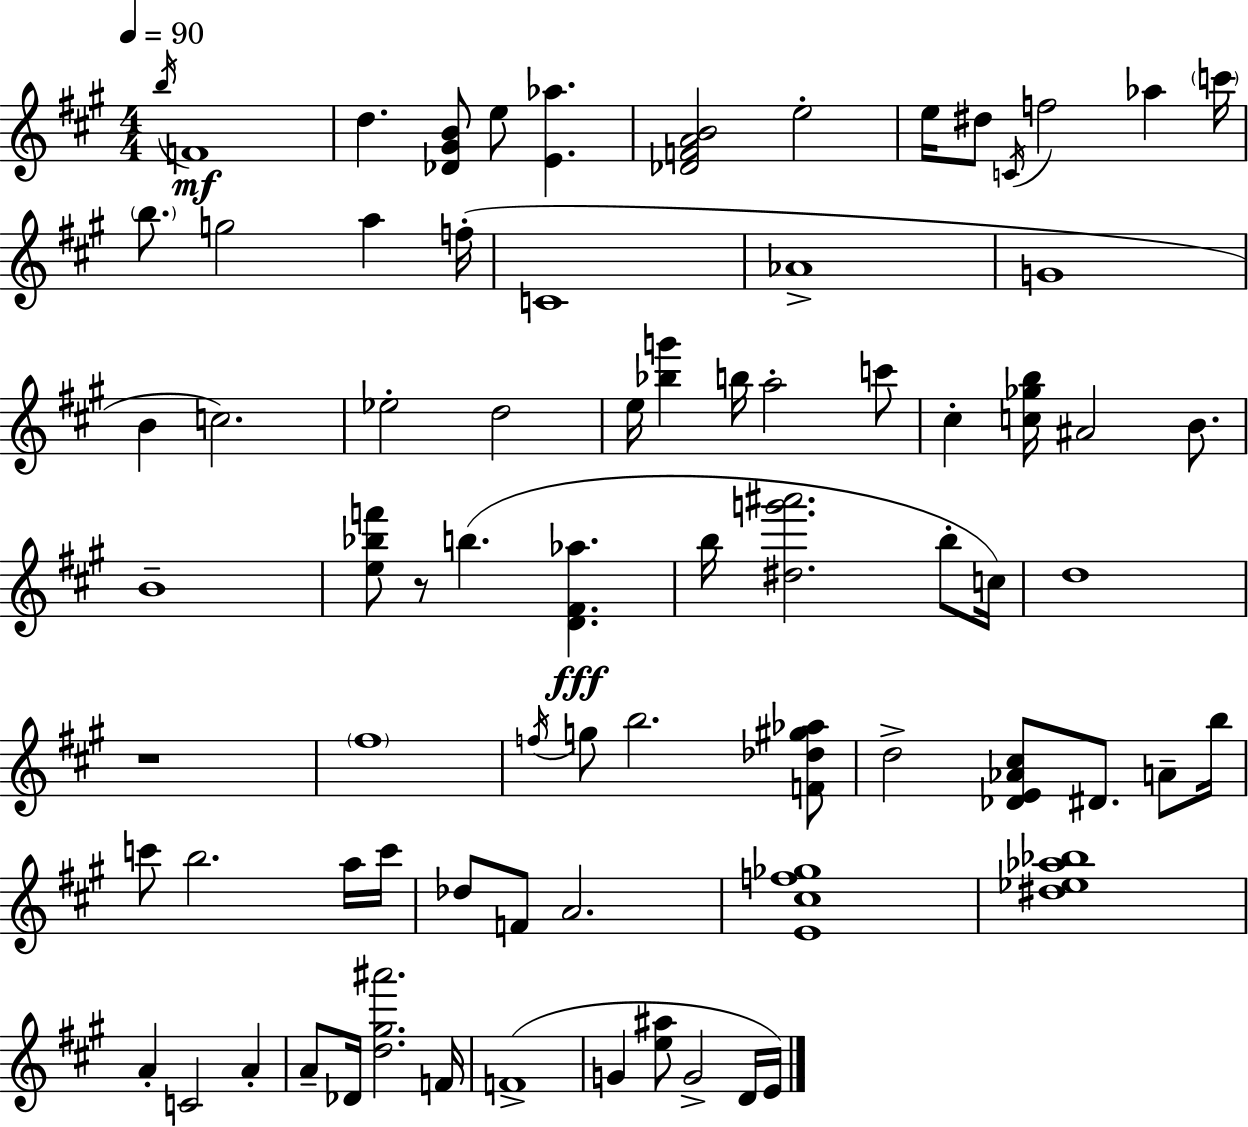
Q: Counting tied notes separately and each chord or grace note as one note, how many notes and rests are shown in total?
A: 77